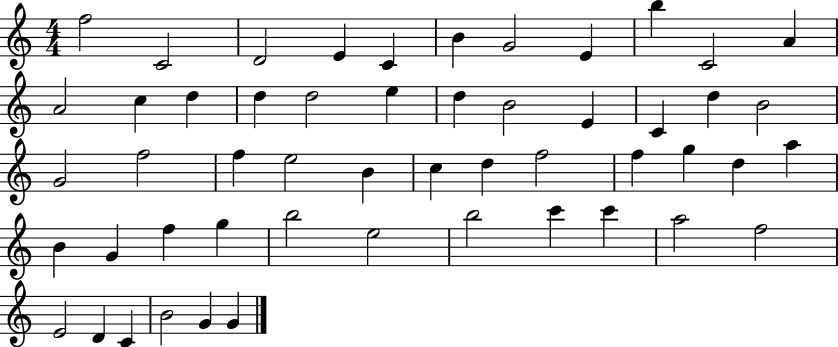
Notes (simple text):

F5/h C4/h D4/h E4/q C4/q B4/q G4/h E4/q B5/q C4/h A4/q A4/h C5/q D5/q D5/q D5/h E5/q D5/q B4/h E4/q C4/q D5/q B4/h G4/h F5/h F5/q E5/h B4/q C5/q D5/q F5/h F5/q G5/q D5/q A5/q B4/q G4/q F5/q G5/q B5/h E5/h B5/h C6/q C6/q A5/h F5/h E4/h D4/q C4/q B4/h G4/q G4/q